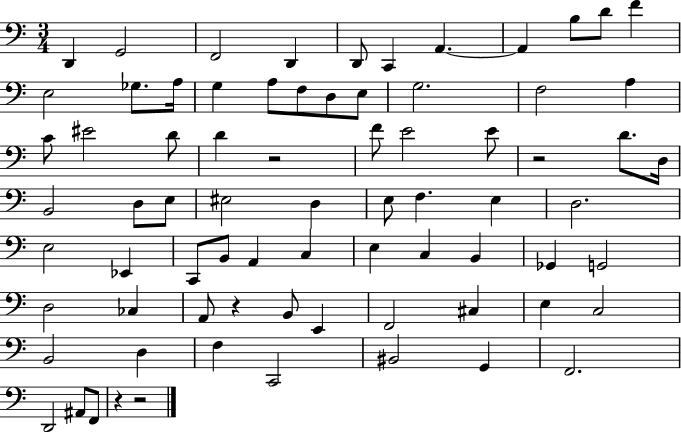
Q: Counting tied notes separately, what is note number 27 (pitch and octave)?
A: F4